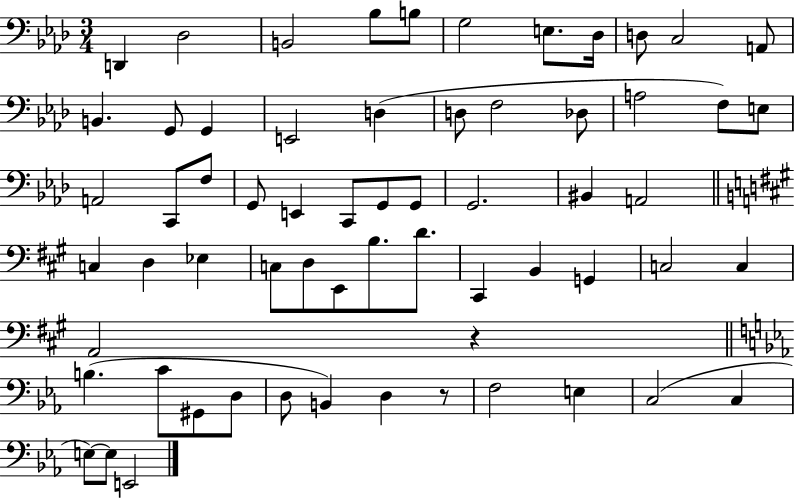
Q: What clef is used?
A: bass